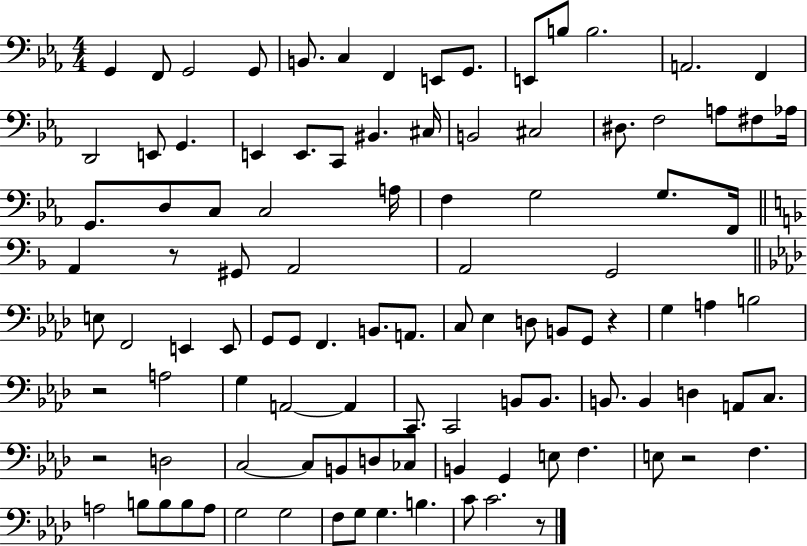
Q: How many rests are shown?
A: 6